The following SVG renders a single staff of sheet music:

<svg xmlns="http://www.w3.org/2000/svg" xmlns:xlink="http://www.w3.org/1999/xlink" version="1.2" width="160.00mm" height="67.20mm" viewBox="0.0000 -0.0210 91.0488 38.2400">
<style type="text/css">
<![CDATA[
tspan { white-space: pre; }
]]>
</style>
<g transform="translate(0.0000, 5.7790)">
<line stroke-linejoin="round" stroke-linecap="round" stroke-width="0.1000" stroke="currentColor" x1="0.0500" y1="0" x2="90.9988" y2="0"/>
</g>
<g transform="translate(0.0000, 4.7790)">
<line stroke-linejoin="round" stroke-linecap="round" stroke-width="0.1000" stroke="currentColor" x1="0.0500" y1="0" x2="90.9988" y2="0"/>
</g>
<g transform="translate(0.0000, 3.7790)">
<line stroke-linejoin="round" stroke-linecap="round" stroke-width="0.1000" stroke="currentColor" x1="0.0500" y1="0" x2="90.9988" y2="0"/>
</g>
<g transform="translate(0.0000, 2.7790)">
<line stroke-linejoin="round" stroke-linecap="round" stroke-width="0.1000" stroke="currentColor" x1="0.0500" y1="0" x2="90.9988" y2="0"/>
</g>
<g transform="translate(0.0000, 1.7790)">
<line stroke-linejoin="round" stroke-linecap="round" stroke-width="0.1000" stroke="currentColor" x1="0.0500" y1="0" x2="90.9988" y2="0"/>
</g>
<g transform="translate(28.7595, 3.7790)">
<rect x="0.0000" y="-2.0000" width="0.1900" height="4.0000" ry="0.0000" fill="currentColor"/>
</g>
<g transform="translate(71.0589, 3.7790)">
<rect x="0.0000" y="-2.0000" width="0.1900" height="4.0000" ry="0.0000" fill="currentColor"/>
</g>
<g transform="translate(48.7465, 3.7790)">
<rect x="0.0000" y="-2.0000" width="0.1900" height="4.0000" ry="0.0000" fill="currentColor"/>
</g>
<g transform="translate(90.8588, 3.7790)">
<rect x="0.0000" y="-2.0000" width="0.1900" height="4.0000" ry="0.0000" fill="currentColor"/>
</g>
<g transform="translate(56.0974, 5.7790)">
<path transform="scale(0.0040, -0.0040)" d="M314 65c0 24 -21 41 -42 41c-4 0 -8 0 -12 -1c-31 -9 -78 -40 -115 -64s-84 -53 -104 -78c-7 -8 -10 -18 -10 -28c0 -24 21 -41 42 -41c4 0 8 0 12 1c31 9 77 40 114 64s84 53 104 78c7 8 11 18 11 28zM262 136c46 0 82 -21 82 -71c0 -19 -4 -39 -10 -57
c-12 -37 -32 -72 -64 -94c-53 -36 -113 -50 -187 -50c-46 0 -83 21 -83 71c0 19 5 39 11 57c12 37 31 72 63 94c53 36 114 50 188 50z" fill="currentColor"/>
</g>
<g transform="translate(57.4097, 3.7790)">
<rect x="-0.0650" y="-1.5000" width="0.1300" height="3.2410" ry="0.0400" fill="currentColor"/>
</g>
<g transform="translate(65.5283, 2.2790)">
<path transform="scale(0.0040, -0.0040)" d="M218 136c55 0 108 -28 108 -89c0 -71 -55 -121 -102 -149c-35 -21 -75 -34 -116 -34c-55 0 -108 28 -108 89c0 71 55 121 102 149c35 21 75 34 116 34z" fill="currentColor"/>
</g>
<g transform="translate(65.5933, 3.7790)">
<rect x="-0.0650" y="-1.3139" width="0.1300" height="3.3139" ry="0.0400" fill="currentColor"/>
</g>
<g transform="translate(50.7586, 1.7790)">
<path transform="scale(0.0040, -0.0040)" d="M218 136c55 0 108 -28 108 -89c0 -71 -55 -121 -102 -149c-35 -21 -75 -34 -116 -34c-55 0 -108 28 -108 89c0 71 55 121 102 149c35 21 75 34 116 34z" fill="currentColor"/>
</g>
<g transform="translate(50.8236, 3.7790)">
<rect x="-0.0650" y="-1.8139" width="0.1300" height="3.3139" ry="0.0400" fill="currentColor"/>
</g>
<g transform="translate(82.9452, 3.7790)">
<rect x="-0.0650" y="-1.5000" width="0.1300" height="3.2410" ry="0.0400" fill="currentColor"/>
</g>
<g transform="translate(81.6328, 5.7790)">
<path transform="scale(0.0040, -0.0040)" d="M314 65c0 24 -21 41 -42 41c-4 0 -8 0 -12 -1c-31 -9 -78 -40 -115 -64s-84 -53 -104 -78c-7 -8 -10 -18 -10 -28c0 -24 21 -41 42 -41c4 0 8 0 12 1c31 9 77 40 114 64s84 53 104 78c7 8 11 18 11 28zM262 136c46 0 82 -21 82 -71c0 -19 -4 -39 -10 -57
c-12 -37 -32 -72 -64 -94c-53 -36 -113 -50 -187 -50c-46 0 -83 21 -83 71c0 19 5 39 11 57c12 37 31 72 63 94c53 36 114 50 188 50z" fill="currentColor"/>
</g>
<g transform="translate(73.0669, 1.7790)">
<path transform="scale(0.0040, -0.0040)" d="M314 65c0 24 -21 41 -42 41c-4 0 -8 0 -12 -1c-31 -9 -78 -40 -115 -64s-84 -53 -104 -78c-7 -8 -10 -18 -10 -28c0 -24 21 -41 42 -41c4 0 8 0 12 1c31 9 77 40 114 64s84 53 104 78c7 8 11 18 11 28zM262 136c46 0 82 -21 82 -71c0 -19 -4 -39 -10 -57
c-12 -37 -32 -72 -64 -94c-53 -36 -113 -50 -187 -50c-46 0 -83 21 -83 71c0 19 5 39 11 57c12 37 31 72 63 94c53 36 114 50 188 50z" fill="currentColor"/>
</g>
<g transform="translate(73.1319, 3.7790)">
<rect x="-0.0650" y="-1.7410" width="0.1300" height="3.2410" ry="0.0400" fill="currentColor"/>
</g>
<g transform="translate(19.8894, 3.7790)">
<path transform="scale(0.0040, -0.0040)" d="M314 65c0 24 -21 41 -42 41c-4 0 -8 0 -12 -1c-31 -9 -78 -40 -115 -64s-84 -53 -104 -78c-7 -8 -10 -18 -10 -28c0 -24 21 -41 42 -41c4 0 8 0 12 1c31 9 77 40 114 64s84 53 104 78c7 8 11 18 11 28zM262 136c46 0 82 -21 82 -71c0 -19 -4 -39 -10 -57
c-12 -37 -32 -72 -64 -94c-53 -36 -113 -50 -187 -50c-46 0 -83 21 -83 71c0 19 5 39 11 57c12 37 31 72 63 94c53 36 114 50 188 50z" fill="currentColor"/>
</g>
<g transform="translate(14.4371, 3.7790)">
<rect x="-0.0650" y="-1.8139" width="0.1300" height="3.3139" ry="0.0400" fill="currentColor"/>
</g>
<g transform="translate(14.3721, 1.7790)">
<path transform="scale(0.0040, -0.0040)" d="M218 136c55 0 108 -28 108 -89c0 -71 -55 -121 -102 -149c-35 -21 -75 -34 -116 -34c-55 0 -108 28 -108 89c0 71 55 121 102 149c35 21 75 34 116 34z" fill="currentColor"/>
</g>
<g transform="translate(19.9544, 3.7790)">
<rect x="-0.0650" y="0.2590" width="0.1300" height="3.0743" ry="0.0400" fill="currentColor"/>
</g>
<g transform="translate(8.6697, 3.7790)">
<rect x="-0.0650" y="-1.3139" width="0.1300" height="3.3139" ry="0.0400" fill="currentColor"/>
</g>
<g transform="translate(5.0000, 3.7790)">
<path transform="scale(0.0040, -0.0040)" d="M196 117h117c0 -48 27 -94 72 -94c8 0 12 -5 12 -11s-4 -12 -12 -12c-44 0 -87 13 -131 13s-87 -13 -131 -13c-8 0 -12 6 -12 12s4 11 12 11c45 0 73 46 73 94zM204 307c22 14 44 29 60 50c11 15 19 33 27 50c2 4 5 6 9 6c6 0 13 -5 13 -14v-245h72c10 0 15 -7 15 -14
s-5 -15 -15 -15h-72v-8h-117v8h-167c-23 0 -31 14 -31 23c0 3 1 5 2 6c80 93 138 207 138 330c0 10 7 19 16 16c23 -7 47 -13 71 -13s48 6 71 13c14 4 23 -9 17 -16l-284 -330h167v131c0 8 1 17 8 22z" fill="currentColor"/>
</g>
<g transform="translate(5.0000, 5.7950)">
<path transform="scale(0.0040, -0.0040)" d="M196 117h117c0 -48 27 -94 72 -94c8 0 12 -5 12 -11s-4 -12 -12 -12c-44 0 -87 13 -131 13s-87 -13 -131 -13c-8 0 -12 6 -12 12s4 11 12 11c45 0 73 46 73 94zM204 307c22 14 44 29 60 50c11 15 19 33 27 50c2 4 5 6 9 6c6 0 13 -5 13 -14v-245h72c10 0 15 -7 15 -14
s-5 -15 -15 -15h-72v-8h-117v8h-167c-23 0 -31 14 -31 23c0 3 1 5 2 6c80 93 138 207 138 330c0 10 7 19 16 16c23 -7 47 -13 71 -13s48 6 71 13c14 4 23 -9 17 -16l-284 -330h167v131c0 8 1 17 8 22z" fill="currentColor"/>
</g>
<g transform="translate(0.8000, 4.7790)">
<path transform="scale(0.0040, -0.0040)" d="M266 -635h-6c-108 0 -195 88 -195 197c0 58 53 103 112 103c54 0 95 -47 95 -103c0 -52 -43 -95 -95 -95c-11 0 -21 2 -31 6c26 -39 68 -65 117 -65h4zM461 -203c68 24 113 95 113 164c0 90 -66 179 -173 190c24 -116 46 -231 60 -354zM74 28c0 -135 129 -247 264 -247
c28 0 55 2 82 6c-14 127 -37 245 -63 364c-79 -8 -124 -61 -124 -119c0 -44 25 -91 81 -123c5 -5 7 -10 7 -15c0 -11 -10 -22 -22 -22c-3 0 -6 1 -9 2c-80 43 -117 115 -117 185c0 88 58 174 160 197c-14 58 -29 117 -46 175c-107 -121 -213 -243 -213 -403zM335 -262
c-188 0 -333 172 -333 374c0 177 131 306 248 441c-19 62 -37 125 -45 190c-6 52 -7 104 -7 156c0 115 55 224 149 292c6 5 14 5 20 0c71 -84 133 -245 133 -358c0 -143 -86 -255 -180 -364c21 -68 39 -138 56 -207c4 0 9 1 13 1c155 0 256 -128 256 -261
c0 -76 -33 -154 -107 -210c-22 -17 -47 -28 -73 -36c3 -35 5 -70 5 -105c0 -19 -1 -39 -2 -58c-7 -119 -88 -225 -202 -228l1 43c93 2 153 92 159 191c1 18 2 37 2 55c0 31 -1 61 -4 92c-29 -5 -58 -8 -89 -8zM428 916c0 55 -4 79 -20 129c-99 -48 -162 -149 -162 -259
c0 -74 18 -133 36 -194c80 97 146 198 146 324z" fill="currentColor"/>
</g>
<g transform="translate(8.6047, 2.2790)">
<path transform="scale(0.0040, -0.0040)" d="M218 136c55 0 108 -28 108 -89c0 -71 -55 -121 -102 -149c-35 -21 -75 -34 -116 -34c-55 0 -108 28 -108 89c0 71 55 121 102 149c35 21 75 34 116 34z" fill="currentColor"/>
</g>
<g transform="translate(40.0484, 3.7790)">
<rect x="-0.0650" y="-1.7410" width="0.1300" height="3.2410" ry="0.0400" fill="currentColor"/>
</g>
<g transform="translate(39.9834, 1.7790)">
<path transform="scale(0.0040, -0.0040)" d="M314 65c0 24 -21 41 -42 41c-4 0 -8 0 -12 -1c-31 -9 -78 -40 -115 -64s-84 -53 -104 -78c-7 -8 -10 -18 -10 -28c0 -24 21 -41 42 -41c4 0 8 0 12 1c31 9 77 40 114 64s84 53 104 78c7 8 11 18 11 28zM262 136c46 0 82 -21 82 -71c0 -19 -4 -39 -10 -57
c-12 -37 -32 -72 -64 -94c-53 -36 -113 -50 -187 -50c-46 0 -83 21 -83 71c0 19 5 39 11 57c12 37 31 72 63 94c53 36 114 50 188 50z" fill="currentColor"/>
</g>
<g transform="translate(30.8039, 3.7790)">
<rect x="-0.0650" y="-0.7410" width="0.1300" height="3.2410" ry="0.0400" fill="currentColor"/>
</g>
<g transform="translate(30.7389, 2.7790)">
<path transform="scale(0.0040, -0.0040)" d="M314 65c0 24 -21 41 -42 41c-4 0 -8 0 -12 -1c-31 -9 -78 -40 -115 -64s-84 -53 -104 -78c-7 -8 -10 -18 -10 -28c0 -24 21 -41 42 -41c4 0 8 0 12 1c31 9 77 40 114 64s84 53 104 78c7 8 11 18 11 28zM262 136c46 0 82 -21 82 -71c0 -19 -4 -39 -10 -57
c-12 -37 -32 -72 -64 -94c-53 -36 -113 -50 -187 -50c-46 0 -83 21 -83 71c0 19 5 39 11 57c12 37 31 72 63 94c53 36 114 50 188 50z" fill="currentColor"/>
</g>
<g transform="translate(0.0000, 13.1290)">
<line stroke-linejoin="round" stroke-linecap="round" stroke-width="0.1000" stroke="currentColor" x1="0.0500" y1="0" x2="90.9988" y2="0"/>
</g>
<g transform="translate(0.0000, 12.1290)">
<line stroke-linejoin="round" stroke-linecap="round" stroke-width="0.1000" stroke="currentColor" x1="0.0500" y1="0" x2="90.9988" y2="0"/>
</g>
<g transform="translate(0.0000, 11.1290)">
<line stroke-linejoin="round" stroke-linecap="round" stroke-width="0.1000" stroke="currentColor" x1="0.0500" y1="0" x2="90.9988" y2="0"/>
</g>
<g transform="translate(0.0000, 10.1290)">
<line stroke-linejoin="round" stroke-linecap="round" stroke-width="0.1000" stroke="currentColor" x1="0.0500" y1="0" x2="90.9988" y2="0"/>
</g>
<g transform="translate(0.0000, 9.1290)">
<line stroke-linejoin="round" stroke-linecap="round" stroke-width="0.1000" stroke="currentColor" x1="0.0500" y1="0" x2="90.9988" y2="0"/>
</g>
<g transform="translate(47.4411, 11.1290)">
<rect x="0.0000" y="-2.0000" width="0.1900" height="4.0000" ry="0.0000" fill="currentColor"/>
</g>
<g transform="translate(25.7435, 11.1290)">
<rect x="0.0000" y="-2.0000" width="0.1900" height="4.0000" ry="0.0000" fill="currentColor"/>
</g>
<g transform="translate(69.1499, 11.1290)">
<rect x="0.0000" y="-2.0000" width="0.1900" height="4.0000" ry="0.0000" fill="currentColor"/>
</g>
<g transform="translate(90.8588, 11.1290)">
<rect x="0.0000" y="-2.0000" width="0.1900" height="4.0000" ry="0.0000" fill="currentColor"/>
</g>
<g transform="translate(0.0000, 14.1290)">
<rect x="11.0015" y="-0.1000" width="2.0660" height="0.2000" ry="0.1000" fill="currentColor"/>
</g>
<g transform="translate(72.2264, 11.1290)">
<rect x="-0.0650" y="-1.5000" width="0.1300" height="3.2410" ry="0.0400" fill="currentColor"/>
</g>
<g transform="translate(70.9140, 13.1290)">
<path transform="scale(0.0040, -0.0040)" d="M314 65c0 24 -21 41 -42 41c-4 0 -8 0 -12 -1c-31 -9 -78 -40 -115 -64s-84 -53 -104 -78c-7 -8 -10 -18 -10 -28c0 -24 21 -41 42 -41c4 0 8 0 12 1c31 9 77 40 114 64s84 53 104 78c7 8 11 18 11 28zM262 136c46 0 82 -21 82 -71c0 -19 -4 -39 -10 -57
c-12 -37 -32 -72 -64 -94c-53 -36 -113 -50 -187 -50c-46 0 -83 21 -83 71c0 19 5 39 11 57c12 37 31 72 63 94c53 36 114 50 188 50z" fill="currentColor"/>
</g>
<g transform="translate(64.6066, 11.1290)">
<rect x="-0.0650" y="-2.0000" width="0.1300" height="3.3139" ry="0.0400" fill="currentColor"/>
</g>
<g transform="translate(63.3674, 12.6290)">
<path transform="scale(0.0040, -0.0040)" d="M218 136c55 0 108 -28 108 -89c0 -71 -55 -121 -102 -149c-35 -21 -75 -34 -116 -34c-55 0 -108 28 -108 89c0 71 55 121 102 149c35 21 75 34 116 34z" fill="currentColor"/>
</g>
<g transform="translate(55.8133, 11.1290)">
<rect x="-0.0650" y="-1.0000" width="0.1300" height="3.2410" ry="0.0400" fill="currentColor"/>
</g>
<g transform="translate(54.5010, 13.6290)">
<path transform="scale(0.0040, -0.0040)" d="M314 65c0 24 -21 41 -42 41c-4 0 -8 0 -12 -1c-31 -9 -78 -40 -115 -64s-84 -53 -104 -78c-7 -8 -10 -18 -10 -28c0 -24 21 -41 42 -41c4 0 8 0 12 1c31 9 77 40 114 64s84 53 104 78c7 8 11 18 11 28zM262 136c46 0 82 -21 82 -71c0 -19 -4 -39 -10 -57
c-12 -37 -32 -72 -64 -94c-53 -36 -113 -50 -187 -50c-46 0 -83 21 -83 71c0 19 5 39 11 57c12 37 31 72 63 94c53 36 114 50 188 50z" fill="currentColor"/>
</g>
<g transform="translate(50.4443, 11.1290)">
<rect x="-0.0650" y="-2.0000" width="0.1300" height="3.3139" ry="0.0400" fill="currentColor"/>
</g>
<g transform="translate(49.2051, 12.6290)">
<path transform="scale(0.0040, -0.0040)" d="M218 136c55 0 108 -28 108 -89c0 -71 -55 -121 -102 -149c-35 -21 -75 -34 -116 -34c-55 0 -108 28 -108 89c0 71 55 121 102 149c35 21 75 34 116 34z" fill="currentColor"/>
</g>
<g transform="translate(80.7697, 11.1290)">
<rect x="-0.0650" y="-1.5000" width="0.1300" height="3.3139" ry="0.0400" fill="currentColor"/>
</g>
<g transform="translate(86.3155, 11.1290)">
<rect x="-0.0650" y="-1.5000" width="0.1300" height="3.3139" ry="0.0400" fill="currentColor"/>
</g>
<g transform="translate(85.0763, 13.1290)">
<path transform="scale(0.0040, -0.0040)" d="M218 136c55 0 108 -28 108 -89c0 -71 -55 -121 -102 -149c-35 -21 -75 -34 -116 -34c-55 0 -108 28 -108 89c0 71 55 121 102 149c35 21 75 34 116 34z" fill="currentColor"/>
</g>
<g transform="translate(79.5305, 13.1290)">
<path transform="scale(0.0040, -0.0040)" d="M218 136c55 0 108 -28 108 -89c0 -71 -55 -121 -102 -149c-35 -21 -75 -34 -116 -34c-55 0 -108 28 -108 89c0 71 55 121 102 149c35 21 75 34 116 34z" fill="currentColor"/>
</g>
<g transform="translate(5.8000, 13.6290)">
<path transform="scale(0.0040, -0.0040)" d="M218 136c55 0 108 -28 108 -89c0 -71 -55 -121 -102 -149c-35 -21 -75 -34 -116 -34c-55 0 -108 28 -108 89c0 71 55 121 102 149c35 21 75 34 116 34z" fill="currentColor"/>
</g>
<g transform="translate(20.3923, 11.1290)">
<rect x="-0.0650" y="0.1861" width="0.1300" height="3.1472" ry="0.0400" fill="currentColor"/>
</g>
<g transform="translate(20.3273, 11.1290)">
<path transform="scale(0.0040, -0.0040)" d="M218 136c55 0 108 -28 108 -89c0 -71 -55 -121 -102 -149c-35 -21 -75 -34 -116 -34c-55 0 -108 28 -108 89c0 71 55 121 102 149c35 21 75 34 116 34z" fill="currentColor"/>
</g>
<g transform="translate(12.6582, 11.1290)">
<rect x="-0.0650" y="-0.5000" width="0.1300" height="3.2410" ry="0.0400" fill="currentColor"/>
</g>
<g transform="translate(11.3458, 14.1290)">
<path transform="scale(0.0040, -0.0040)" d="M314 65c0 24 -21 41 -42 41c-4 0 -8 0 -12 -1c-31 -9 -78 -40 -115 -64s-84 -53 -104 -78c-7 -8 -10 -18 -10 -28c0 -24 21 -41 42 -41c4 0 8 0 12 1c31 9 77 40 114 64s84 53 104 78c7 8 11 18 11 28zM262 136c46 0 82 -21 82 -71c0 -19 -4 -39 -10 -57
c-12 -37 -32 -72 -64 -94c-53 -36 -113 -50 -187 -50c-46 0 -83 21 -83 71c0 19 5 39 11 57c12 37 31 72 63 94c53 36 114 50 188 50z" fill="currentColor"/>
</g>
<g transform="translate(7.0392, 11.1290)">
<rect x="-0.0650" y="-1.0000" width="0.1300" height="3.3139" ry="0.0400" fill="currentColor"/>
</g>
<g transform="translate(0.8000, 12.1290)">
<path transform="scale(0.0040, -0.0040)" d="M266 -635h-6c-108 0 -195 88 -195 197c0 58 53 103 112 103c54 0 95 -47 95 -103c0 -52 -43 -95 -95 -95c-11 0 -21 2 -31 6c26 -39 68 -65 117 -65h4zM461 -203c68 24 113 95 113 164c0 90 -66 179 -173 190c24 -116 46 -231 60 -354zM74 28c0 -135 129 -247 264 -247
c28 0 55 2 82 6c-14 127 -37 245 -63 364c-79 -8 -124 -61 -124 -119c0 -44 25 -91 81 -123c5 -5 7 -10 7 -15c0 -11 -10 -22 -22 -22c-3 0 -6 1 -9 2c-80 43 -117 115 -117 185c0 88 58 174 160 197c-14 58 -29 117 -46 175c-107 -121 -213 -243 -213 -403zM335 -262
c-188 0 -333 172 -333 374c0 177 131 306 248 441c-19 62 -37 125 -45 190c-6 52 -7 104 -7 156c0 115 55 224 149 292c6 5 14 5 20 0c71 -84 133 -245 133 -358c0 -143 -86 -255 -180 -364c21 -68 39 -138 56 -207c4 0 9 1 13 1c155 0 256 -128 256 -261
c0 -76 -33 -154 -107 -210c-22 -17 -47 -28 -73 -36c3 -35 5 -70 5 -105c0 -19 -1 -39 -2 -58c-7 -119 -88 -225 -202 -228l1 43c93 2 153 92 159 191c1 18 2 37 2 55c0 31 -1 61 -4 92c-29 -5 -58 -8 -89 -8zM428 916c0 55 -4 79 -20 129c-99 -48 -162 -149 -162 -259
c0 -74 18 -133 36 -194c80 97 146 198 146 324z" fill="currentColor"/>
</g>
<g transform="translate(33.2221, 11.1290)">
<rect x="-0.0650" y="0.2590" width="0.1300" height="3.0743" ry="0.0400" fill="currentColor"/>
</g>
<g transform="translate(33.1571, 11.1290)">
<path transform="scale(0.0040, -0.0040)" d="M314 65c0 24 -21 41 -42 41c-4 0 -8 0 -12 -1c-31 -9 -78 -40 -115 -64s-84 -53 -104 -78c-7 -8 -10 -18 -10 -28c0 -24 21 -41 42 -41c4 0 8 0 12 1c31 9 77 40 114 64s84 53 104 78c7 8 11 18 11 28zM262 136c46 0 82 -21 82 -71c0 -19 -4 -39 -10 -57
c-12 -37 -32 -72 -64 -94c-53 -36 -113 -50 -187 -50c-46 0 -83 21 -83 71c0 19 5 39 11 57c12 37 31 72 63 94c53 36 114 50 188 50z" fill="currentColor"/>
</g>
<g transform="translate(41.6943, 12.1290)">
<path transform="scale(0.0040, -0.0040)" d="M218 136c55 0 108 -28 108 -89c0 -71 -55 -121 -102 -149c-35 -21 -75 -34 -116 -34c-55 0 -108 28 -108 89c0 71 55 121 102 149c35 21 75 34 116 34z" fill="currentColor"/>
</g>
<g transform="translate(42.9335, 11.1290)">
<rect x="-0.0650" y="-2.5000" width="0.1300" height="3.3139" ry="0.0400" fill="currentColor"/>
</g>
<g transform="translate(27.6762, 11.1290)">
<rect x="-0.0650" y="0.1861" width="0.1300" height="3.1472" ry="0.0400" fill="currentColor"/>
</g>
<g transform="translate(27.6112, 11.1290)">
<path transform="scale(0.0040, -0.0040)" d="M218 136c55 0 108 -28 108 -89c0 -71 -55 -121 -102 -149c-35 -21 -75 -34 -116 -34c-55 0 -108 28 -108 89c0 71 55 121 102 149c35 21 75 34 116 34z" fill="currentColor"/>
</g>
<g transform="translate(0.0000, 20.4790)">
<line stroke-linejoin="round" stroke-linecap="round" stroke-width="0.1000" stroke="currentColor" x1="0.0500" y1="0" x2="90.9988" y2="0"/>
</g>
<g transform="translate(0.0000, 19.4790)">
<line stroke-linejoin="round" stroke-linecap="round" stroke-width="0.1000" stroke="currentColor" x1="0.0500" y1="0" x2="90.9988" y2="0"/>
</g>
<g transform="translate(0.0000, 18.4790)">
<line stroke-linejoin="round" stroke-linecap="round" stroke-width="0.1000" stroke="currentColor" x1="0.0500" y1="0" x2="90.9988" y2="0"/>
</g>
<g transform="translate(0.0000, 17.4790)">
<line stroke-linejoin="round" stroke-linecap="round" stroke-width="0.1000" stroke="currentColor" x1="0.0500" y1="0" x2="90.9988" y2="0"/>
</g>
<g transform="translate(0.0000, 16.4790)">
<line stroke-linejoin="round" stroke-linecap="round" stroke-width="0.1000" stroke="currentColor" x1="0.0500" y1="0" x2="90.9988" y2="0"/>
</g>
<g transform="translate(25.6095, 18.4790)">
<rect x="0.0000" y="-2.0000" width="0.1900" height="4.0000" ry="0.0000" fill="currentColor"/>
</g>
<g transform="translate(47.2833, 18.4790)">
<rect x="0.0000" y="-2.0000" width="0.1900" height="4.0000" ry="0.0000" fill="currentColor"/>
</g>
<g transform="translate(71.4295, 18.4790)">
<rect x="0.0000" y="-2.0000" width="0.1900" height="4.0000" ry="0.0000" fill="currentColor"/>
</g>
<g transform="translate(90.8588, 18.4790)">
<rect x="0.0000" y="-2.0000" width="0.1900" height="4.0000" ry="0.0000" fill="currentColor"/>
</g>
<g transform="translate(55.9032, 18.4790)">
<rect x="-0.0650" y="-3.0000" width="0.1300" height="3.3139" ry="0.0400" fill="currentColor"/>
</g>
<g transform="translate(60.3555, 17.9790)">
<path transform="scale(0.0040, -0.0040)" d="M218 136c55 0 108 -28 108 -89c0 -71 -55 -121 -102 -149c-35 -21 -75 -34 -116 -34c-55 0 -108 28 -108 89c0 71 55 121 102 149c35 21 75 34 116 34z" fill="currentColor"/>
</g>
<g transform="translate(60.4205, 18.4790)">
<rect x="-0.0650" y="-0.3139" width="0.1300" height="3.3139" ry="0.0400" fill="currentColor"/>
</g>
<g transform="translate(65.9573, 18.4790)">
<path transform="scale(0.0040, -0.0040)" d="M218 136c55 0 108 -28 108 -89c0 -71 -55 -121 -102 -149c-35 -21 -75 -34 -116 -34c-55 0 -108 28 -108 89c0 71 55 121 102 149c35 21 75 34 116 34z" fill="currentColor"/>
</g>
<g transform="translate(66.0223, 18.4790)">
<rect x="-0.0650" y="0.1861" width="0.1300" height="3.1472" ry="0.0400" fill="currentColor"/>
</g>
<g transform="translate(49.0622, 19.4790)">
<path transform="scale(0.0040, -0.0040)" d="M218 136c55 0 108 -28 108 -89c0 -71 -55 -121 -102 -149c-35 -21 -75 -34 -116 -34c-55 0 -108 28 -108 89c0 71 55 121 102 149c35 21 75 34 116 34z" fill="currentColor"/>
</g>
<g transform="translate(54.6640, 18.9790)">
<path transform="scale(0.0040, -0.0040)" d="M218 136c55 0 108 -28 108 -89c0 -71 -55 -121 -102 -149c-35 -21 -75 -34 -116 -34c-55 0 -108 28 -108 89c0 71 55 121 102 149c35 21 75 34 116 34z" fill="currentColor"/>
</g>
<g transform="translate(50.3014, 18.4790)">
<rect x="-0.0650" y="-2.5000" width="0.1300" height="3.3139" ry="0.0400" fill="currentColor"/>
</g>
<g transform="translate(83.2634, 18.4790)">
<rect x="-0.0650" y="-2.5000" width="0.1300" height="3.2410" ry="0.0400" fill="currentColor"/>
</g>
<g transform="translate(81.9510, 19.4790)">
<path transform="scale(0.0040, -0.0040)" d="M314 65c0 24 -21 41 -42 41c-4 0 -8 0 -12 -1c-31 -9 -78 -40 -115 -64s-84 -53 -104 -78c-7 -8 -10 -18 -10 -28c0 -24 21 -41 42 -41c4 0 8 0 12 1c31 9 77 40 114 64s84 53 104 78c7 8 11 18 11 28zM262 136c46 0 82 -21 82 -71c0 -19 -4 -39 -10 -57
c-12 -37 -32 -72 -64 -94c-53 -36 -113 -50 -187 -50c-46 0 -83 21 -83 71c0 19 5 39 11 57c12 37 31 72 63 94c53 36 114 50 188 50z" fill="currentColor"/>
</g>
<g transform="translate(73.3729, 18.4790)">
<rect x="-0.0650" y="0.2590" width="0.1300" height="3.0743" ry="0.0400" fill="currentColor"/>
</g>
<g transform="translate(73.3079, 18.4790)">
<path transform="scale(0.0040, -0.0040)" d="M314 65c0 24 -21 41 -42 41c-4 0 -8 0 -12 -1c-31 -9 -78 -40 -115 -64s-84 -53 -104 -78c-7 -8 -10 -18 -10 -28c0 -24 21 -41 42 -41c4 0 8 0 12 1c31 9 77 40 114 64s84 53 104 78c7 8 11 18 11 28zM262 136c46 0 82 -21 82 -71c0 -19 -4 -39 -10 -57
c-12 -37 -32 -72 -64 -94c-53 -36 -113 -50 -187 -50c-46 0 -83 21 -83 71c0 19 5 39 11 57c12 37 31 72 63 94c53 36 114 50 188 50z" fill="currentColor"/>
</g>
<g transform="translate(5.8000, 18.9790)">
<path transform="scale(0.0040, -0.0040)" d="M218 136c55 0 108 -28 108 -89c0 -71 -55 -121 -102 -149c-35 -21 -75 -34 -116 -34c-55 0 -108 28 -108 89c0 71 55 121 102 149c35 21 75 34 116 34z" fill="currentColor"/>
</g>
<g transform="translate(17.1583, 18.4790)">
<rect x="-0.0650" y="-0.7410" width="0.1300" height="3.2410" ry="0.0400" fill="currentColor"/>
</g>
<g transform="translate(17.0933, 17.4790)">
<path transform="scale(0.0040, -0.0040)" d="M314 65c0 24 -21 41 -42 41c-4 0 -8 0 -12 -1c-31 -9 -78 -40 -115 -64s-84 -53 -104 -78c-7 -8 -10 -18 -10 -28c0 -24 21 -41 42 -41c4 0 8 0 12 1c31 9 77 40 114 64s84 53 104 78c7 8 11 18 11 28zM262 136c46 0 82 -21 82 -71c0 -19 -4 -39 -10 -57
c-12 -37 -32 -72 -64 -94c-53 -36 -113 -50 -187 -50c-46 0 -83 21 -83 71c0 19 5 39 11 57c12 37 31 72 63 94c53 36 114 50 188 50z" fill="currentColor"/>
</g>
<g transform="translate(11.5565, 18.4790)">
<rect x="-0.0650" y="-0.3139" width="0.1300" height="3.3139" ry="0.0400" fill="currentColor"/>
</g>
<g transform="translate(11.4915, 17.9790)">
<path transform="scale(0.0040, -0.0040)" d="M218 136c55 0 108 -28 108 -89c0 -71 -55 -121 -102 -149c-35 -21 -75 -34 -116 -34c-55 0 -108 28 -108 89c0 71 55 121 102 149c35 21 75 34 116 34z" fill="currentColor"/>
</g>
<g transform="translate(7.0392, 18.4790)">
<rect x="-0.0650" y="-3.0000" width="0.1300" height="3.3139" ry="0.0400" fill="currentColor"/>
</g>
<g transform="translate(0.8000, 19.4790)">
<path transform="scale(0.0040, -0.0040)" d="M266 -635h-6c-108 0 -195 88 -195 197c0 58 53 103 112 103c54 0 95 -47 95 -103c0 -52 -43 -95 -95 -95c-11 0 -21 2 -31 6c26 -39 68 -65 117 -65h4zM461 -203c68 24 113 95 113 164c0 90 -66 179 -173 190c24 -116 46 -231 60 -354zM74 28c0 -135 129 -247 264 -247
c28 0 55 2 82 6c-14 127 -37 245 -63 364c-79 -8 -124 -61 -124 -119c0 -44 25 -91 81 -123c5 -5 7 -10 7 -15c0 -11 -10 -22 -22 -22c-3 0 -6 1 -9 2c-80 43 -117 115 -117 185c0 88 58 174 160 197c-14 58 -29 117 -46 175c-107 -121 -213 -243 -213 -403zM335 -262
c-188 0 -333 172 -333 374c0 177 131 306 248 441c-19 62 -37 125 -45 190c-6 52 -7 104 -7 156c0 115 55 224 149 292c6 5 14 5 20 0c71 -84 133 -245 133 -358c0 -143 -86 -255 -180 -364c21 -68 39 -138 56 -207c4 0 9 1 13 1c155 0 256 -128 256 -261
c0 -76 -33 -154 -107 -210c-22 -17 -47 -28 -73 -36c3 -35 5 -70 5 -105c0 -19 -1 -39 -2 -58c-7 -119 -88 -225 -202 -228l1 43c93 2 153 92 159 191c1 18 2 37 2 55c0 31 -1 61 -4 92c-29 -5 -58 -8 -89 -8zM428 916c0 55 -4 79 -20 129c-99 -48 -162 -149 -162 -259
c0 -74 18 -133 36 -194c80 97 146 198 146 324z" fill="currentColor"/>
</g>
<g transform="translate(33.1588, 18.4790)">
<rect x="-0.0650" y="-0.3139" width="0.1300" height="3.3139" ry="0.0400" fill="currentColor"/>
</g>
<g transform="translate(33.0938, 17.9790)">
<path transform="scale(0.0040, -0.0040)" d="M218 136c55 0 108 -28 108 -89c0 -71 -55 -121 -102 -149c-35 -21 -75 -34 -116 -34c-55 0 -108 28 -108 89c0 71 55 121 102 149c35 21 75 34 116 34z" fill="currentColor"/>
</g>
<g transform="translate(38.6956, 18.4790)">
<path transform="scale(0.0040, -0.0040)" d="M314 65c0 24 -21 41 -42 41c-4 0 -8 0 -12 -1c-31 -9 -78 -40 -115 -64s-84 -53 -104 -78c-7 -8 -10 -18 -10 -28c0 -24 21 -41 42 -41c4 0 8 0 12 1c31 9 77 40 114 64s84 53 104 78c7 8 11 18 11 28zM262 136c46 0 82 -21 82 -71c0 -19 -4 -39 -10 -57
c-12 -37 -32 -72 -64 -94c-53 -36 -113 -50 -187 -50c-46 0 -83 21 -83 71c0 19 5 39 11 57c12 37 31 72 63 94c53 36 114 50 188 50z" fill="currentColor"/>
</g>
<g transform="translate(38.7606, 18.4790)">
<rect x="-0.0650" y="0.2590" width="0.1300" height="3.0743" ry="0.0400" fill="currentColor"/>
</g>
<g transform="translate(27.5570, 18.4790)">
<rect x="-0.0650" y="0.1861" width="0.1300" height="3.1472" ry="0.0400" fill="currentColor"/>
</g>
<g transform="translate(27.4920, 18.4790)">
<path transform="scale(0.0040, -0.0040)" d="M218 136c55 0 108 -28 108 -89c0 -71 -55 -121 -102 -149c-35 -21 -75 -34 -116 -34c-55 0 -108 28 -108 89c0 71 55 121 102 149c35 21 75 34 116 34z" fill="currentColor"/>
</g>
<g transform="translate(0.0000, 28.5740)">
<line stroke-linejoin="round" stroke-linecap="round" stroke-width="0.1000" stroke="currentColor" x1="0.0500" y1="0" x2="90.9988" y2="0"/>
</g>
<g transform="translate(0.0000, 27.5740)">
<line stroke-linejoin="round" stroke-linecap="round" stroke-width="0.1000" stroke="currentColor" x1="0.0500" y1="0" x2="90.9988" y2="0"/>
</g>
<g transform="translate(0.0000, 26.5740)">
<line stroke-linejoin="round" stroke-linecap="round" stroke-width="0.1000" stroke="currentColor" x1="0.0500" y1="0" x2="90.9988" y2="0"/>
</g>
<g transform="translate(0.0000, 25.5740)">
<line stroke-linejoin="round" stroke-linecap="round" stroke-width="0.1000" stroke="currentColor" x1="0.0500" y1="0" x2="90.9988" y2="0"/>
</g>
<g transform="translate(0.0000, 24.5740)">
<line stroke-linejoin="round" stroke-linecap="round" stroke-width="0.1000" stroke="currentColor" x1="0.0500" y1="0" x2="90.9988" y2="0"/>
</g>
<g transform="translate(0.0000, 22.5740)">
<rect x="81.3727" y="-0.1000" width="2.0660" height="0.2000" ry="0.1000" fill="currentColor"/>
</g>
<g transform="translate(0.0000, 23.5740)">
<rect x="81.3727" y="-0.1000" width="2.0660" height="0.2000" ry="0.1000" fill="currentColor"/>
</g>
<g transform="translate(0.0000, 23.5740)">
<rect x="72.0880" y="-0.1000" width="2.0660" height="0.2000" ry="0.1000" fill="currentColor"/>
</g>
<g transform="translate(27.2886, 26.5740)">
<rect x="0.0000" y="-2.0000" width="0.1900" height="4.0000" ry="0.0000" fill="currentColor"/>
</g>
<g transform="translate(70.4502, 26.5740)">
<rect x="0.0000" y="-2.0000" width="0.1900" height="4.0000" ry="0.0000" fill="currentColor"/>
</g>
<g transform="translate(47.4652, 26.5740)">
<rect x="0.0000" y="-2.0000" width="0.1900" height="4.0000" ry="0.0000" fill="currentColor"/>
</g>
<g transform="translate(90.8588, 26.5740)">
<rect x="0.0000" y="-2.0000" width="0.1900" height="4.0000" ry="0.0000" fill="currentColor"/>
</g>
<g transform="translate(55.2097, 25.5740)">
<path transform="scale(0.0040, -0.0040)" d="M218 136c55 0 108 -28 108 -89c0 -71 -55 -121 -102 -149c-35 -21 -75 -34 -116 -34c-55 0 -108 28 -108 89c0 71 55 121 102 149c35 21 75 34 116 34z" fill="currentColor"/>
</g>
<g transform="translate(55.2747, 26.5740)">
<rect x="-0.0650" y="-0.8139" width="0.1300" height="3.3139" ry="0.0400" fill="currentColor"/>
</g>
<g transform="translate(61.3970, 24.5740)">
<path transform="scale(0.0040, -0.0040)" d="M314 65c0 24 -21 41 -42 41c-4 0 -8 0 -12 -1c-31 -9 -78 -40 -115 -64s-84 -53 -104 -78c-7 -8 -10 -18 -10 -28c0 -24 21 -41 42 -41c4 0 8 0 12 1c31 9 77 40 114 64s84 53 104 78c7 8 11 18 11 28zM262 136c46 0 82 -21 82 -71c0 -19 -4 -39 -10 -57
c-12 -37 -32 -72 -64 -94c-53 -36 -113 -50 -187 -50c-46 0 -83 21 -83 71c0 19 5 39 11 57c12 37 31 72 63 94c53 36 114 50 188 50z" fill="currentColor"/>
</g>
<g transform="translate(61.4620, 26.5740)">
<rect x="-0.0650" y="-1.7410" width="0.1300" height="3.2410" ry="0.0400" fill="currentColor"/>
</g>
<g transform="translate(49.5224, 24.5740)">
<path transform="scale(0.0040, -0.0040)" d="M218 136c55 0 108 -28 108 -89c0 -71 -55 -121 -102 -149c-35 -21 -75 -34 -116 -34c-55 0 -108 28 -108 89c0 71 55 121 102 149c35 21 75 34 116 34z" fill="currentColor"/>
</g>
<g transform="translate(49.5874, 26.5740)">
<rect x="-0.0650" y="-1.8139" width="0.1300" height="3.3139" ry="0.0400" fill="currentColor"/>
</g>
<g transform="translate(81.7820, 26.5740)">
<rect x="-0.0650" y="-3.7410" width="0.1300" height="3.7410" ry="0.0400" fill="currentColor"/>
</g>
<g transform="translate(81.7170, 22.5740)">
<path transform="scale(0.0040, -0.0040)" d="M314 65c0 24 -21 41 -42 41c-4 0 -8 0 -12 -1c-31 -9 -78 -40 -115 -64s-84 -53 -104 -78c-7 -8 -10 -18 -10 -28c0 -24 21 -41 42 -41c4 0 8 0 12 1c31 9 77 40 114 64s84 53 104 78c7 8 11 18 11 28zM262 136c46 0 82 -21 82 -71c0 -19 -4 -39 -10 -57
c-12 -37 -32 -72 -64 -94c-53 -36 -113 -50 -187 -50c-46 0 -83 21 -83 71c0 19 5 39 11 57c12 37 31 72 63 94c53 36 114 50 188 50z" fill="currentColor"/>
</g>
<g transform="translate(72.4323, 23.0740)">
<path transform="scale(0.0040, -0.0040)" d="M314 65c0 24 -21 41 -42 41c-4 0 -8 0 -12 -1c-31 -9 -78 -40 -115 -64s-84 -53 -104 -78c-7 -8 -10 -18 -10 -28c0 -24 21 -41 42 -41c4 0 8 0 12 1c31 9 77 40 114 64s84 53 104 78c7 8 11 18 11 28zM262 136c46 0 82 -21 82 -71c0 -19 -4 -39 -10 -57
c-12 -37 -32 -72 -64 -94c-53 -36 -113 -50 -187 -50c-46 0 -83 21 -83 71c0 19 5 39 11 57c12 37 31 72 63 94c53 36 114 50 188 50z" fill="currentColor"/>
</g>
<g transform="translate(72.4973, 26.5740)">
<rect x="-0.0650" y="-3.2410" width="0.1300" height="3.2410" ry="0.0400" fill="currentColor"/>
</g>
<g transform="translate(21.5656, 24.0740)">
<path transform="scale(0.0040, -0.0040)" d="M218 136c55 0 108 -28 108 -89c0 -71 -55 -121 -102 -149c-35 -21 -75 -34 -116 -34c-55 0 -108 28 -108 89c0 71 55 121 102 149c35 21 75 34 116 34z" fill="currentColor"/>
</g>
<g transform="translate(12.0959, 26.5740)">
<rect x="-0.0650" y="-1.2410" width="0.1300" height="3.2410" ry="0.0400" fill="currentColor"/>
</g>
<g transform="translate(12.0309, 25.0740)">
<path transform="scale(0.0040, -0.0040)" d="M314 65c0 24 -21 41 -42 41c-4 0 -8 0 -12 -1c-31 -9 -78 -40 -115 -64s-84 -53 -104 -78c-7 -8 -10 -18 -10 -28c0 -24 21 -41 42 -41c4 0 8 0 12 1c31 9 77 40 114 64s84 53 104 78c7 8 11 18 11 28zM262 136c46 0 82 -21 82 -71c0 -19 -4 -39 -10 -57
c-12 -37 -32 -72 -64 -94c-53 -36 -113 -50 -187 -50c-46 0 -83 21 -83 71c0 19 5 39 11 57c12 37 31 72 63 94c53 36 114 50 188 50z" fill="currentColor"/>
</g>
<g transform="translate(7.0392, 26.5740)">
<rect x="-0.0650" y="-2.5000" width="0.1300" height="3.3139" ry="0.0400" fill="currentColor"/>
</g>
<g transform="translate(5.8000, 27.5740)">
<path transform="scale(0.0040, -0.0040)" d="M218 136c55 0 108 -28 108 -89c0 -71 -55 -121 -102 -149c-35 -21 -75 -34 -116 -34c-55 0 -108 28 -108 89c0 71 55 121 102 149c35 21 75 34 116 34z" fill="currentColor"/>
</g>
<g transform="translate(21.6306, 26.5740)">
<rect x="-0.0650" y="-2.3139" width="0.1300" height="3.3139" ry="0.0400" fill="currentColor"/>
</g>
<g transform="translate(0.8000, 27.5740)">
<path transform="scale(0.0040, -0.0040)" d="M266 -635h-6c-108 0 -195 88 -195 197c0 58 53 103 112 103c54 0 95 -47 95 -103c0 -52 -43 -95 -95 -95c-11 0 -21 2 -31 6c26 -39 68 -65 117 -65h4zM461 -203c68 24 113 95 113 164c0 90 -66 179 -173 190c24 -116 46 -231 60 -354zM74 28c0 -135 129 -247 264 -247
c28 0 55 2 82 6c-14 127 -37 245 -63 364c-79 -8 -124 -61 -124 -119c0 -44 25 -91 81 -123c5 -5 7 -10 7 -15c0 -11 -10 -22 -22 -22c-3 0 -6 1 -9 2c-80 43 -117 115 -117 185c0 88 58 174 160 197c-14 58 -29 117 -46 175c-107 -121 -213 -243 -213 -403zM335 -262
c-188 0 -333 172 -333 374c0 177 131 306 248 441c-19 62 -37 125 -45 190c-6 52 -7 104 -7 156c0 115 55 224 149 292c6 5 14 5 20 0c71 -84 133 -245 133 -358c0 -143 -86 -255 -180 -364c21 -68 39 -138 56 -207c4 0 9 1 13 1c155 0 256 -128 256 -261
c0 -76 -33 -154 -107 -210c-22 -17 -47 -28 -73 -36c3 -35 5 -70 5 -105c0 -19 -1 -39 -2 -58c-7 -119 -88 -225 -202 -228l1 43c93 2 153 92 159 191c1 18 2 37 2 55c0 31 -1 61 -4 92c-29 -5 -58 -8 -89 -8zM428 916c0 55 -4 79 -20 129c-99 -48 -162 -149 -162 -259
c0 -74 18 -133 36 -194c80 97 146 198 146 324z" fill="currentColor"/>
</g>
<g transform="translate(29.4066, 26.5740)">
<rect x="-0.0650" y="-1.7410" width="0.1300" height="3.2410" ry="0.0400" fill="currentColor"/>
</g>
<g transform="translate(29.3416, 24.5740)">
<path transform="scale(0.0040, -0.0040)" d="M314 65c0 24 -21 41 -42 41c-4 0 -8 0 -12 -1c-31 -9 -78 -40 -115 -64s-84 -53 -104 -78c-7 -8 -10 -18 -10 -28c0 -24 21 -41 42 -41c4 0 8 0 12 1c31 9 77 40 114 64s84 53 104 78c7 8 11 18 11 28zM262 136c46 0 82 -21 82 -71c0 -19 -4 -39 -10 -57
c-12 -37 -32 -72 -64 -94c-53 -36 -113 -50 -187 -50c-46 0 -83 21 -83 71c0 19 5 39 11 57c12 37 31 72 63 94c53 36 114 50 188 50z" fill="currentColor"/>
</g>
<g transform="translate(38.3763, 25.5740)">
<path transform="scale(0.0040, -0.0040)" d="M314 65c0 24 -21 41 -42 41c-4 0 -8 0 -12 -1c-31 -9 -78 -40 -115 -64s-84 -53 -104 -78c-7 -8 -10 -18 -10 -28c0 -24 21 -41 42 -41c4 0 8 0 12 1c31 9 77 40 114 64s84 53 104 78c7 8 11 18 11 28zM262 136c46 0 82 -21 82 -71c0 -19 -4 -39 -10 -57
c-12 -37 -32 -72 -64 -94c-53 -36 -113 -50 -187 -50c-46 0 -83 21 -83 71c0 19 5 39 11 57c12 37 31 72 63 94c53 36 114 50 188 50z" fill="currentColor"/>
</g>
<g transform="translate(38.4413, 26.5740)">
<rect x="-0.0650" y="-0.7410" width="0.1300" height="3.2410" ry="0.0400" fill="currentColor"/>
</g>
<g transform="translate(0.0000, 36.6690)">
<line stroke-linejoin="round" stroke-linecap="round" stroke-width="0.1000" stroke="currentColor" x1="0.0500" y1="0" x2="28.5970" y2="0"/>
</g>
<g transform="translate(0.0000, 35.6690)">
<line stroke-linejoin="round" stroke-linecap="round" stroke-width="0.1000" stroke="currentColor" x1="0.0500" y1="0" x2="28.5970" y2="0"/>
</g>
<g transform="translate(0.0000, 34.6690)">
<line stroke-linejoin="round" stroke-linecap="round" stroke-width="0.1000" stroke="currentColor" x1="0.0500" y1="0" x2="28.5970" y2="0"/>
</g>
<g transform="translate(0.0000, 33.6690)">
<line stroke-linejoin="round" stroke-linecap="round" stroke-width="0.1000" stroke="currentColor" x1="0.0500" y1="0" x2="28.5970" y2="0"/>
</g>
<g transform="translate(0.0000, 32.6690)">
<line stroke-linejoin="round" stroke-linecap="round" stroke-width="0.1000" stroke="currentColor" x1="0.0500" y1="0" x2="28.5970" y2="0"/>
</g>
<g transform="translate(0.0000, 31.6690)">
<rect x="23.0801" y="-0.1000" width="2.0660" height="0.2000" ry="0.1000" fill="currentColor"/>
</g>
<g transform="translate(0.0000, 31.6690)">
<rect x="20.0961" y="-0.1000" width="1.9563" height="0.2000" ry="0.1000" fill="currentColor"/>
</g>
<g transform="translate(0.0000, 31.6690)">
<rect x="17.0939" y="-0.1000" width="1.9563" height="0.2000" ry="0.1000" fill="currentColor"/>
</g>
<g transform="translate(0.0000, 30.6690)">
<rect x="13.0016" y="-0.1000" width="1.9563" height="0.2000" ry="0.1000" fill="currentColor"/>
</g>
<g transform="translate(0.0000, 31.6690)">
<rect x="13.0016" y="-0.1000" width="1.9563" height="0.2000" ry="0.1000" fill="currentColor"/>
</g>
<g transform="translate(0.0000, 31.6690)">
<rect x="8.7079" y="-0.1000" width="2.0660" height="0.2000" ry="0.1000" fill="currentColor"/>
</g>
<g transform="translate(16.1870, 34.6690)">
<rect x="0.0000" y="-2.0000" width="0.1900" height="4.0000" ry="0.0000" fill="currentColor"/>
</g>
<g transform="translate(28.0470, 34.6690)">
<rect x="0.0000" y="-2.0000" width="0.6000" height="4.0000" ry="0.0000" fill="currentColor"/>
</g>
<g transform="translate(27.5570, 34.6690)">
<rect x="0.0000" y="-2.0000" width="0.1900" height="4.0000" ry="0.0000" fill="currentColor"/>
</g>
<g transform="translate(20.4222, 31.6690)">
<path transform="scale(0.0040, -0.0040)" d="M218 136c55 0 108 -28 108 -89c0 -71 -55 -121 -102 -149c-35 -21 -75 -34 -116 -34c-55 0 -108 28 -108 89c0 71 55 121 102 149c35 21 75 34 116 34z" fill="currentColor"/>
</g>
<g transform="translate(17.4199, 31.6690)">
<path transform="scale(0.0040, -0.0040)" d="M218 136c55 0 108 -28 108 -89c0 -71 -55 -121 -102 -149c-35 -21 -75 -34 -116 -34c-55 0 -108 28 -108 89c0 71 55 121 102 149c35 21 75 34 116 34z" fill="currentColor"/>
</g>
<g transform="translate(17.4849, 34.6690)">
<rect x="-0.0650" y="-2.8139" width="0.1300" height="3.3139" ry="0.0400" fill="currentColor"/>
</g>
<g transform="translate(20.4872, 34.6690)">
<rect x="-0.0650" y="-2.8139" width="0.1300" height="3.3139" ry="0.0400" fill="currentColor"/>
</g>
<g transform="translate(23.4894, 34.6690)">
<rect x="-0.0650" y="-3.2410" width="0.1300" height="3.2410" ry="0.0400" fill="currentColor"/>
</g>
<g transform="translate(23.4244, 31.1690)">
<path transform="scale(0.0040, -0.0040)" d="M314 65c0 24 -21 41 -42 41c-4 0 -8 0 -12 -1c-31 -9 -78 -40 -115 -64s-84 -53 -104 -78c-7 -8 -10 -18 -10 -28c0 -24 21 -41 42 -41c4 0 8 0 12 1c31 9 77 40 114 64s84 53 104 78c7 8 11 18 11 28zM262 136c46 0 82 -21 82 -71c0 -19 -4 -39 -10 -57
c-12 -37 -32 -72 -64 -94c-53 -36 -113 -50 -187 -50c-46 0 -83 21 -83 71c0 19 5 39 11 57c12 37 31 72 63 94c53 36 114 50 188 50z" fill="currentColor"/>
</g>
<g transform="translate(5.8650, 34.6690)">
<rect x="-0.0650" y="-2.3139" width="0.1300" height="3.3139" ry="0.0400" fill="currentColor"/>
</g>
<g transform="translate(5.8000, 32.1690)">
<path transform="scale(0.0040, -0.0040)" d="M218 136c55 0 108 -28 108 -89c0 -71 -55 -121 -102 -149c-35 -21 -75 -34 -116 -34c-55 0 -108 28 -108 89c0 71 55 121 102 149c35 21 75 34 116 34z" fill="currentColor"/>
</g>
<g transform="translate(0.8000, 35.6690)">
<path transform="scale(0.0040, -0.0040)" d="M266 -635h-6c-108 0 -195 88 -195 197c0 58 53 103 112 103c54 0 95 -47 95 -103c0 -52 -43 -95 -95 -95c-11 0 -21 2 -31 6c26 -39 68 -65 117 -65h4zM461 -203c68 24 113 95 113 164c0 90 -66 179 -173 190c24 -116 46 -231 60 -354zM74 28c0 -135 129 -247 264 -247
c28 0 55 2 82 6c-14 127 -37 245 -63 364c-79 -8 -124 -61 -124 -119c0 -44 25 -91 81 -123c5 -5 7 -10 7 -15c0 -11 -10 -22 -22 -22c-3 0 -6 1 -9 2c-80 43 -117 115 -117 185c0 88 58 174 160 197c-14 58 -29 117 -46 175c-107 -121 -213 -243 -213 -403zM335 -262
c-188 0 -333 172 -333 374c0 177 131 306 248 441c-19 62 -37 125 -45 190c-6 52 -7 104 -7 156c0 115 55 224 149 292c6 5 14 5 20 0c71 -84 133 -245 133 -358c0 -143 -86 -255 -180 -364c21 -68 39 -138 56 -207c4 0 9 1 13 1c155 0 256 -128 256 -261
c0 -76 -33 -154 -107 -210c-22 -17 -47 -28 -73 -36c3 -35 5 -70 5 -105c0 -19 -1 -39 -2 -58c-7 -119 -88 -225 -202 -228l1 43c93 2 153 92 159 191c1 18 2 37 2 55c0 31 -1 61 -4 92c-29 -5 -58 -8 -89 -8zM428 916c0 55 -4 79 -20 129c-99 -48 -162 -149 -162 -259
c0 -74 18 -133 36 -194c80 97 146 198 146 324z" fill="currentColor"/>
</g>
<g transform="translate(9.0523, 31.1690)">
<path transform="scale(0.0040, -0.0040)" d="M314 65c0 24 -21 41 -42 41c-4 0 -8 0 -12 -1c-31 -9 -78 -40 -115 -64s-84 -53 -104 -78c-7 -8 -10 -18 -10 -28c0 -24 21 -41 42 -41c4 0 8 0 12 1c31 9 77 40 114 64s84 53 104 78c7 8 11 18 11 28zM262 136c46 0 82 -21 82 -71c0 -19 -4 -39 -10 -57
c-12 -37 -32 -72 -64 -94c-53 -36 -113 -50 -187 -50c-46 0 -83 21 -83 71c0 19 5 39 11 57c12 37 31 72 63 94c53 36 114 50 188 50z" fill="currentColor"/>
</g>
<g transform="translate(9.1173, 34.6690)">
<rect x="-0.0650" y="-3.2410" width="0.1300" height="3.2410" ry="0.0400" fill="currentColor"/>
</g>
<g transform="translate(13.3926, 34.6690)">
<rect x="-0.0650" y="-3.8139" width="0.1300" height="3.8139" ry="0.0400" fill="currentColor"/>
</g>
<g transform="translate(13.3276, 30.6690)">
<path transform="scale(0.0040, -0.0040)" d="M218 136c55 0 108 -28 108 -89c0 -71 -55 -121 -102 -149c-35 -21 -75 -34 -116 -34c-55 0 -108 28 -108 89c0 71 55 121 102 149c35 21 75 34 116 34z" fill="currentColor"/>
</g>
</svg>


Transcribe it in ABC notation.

X:1
T:
M:4/4
L:1/8
K:C
e2 f2 B4 | d4 f4 | f2 E4 e2 | f4 E4 |
D2 C4 B2 | B2 B4 G2 | F2 D4 F2 | E4 E2 E2 |
A2 c2 d4 | B2 c2 B4 | G2 A2 c2 B2 | B4 G4 |
G2 e4 g2 | f4 d4 | f2 d2 f4 | b4 c'4 |
g2 b4 c'2 | a2 a2 b4 |]